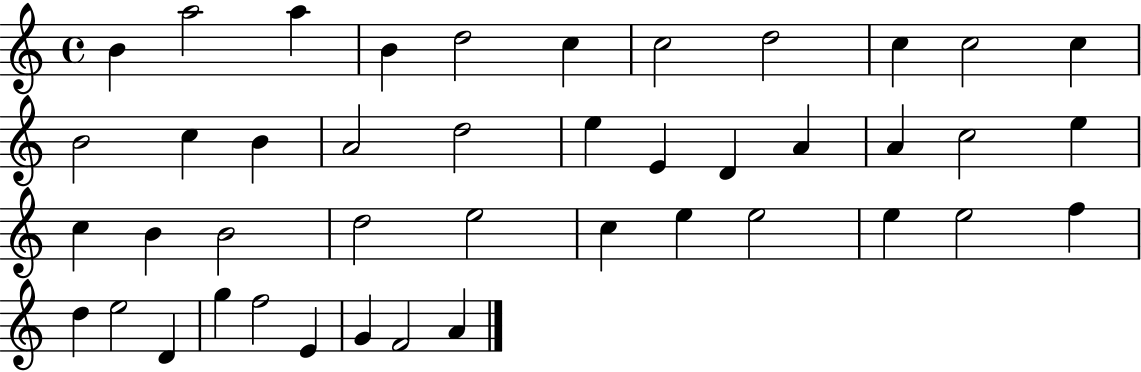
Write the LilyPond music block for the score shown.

{
  \clef treble
  \time 4/4
  \defaultTimeSignature
  \key c \major
  b'4 a''2 a''4 | b'4 d''2 c''4 | c''2 d''2 | c''4 c''2 c''4 | \break b'2 c''4 b'4 | a'2 d''2 | e''4 e'4 d'4 a'4 | a'4 c''2 e''4 | \break c''4 b'4 b'2 | d''2 e''2 | c''4 e''4 e''2 | e''4 e''2 f''4 | \break d''4 e''2 d'4 | g''4 f''2 e'4 | g'4 f'2 a'4 | \bar "|."
}